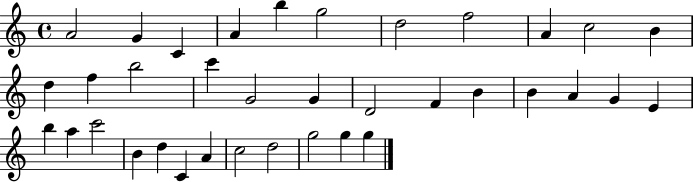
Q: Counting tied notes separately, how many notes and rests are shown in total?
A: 36